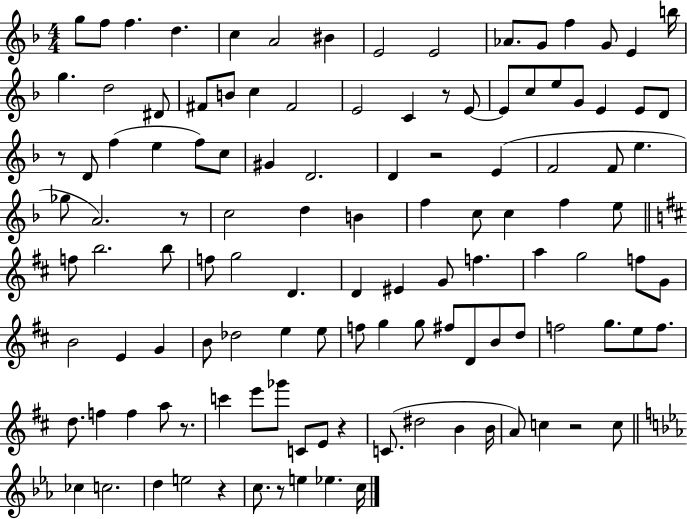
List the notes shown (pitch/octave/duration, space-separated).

G5/e F5/e F5/q. D5/q. C5/q A4/h B#4/q E4/h E4/h Ab4/e. G4/e F5/q G4/e E4/q B5/s G5/q. D5/h D#4/e F#4/e B4/e C5/q F#4/h E4/h C4/q R/e E4/e E4/e C5/e E5/e G4/e E4/q E4/e D4/e R/e D4/e F5/q E5/q F5/e C5/e G#4/q D4/h. D4/q R/h E4/q F4/h F4/e E5/q. Gb5/e A4/h. R/e C5/h D5/q B4/q F5/q C5/e C5/q F5/q E5/e F5/e B5/h. B5/e F5/e G5/h D4/q. D4/q E#4/q G4/e F5/q. A5/q G5/h F5/e G4/e B4/h E4/q G4/q B4/e Db5/h E5/q E5/e F5/e G5/q G5/e F#5/e D4/e B4/e D5/e F5/h G5/e. E5/e F5/e. D5/e. F5/q F5/q A5/e R/e. C6/q E6/e Gb6/e C4/e E4/e R/q C4/e. D#5/h B4/q B4/s A4/e C5/q R/h C5/e Cb5/q C5/h. D5/q E5/h R/q C5/e. R/e E5/q Eb5/q. C5/s